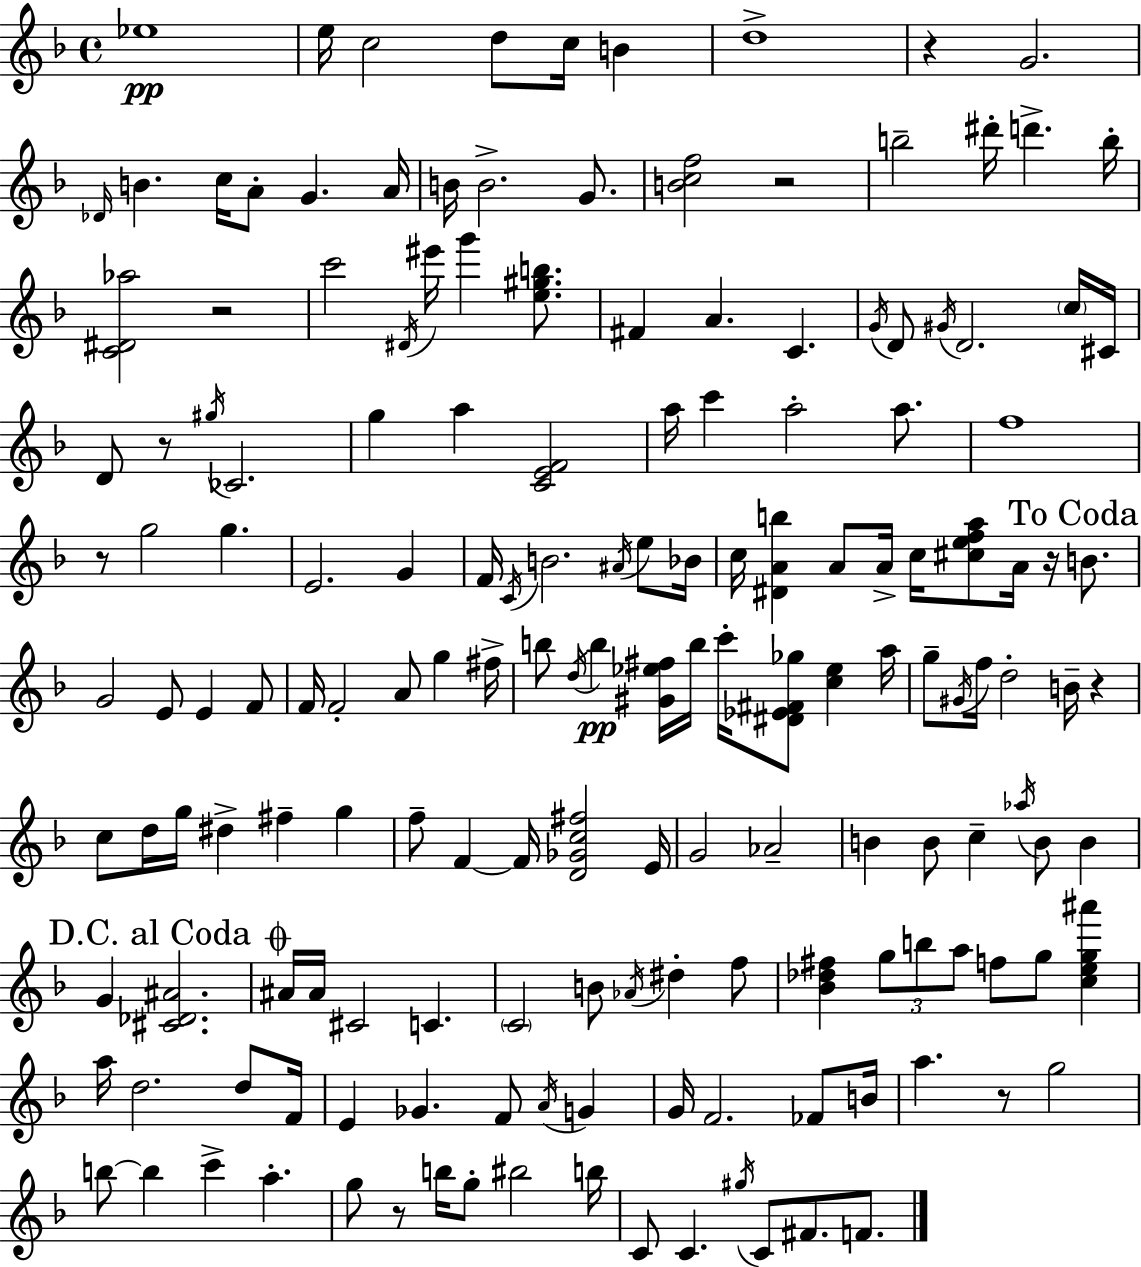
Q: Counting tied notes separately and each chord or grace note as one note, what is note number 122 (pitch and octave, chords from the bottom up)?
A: B5